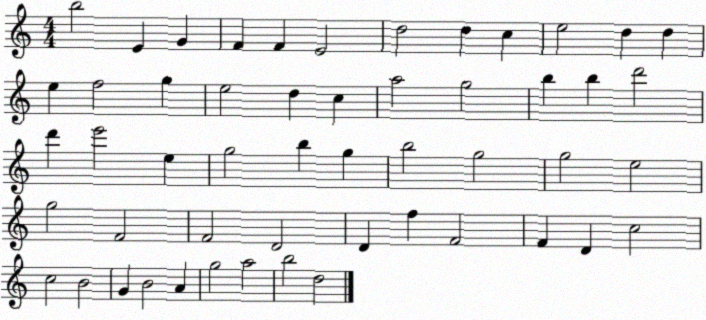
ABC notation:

X:1
T:
M:4/4
L:1/8
K:C
b4 E2 G2 | F2 F2 E4 | d4 d2 c2 | e4 d2 d2 |
e2 f4 g2 | e4 d2 c2 | a4 g4 | b2 b2 d'4 |
d'2 e'4 e2 | g4 b2 g2 | b4 g4 | g4 e4 |
g4 F4 | F4 D4 | D2 f2 F4 | F2 D2 c4 |
c4 B4 | G2 B4 A2 | g4 a4 | b4 d4 |]